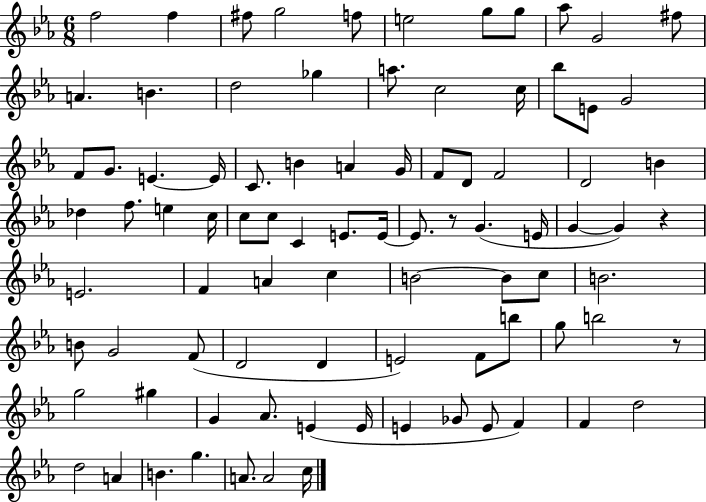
{
  \clef treble
  \numericTimeSignature
  \time 6/8
  \key ees \major
  f''2 f''4 | fis''8 g''2 f''8 | e''2 g''8 g''8 | aes''8 g'2 fis''8 | \break a'4. b'4. | d''2 ges''4 | a''8. c''2 c''16 | bes''8 e'8 g'2 | \break f'8 g'8. e'4.~ e'16 | c'8. b'4 a'4 g'16 | f'8 d'8 f'2 | d'2 b'4 | \break des''4 f''8. e''4 c''16 | c''8 c''8 c'4 e'8. e'16~ | e'8. r8 g'4.( e'16 | g'4~ g'4) r4 | \break e'2. | f'4 a'4 c''4 | b'2~ b'8 c''8 | b'2. | \break b'8 g'2 f'8( | d'2 d'4 | e'2) f'8 b''8 | g''8 b''2 r8 | \break g''2 gis''4 | g'4 aes'8. e'4( e'16 | e'4 ges'8 e'8 f'4) | f'4 d''2 | \break d''2 a'4 | b'4. g''4. | a'8. a'2 c''16 | \bar "|."
}